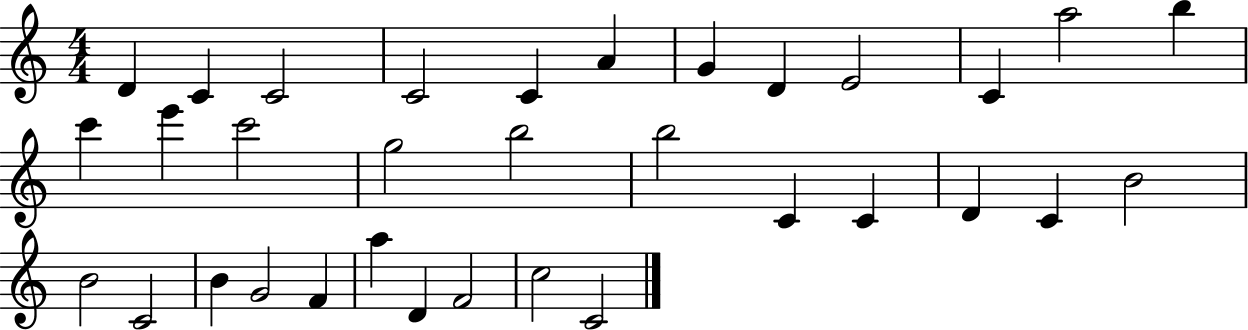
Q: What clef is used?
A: treble